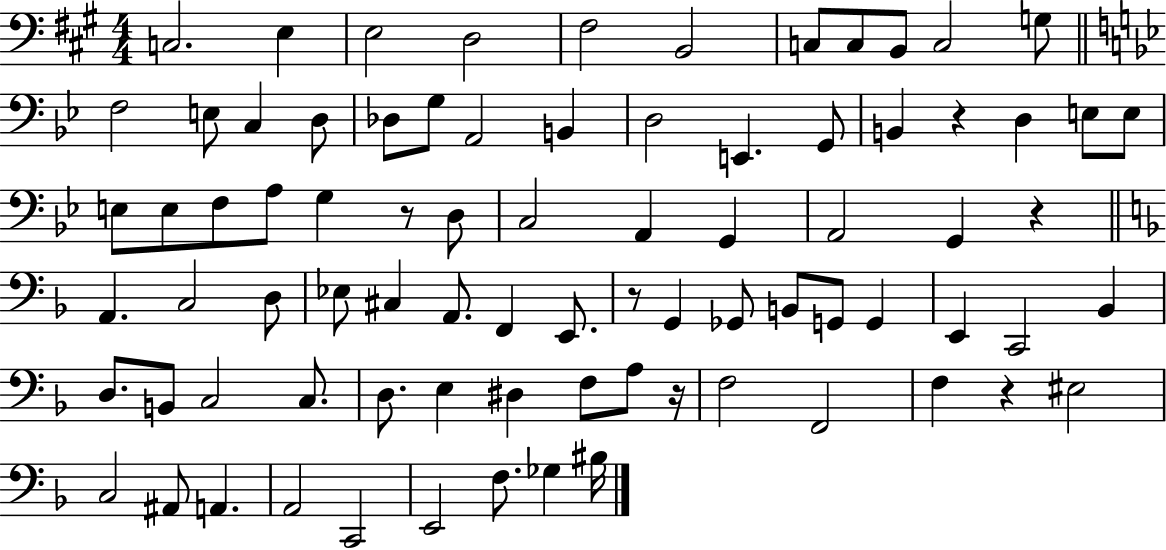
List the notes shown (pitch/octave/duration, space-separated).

C3/h. E3/q E3/h D3/h F#3/h B2/h C3/e C3/e B2/e C3/h G3/e F3/h E3/e C3/q D3/e Db3/e G3/e A2/h B2/q D3/h E2/q. G2/e B2/q R/q D3/q E3/e E3/e E3/e E3/e F3/e A3/e G3/q R/e D3/e C3/h A2/q G2/q A2/h G2/q R/q A2/q. C3/h D3/e Eb3/e C#3/q A2/e. F2/q E2/e. R/e G2/q Gb2/e B2/e G2/e G2/q E2/q C2/h Bb2/q D3/e. B2/e C3/h C3/e. D3/e. E3/q D#3/q F3/e A3/e R/s F3/h F2/h F3/q R/q E#3/h C3/h A#2/e A2/q. A2/h C2/h E2/h F3/e. Gb3/q B#3/s